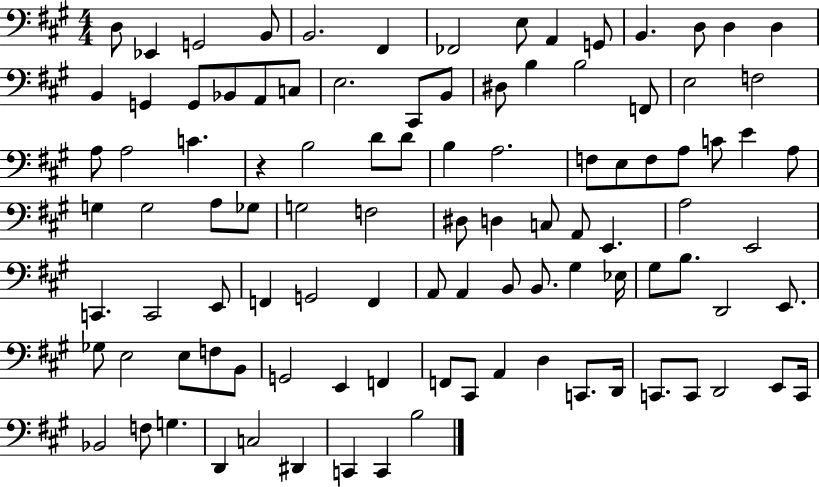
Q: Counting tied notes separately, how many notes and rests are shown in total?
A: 102